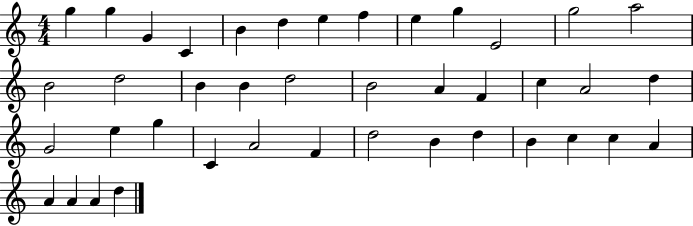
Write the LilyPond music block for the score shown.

{
  \clef treble
  \numericTimeSignature
  \time 4/4
  \key c \major
  g''4 g''4 g'4 c'4 | b'4 d''4 e''4 f''4 | e''4 g''4 e'2 | g''2 a''2 | \break b'2 d''2 | b'4 b'4 d''2 | b'2 a'4 f'4 | c''4 a'2 d''4 | \break g'2 e''4 g''4 | c'4 a'2 f'4 | d''2 b'4 d''4 | b'4 c''4 c''4 a'4 | \break a'4 a'4 a'4 d''4 | \bar "|."
}